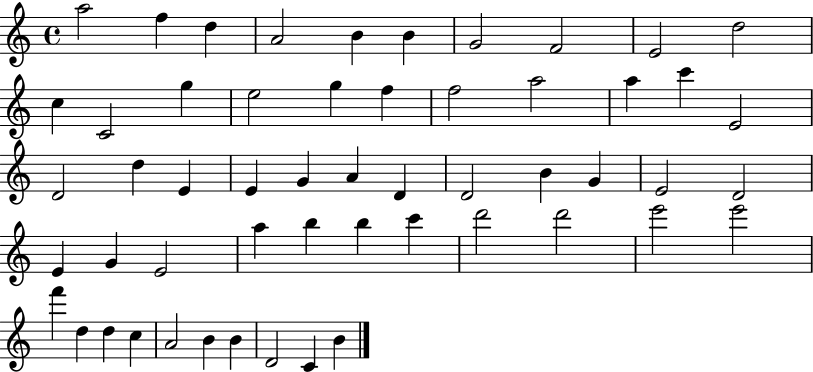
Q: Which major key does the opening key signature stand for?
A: C major